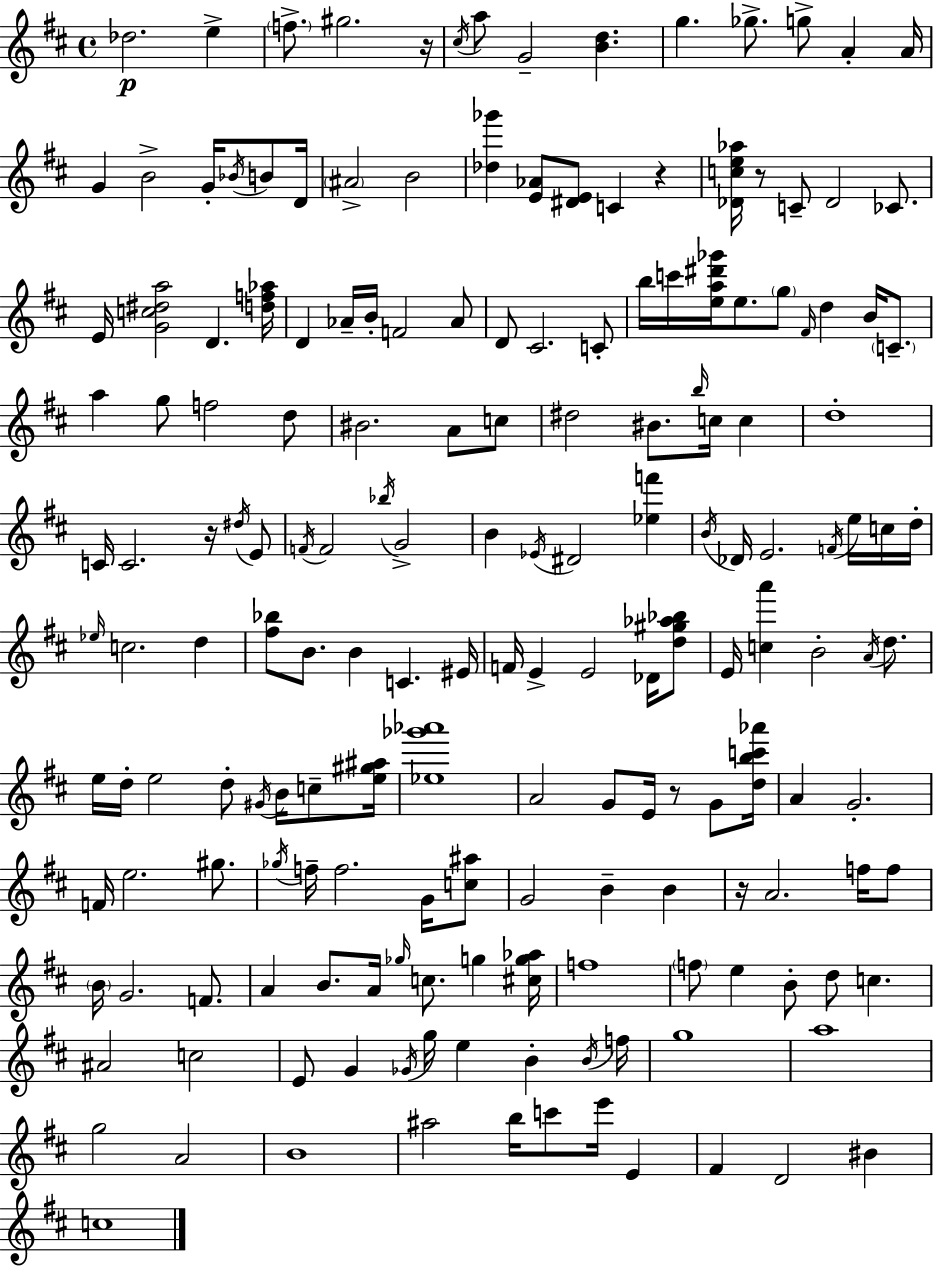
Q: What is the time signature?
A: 4/4